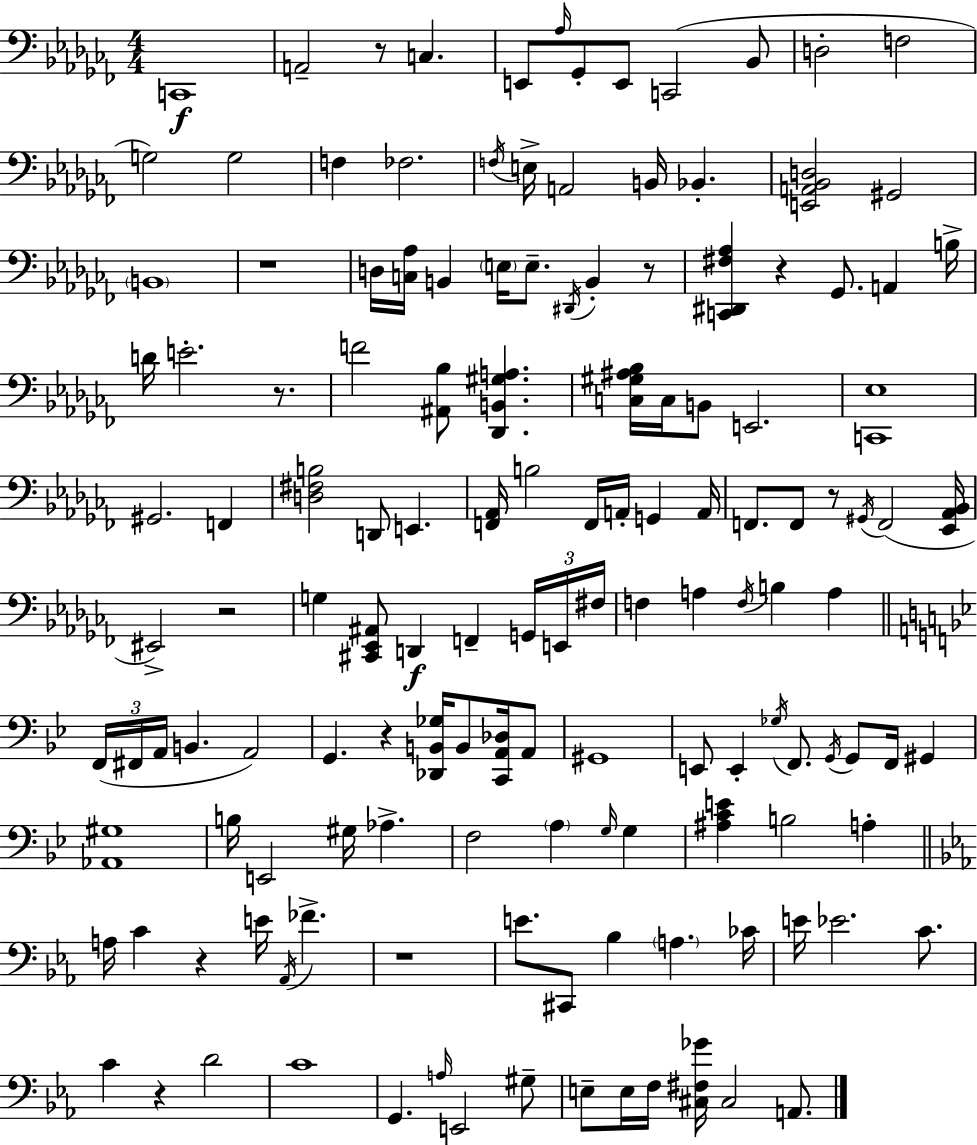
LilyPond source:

{
  \clef bass
  \numericTimeSignature
  \time 4/4
  \key aes \minor
  c,1\f | a,2-- r8 c4. | e,8 \grace { aes16 } ges,8-. e,8 c,2( bes,8 | d2-. f2 | \break g2) g2 | f4 fes2. | \acciaccatura { f16 } e16-> a,2 b,16 bes,4.-. | <e, a, bes, d>2 gis,2 | \break \parenthesize b,1 | r1 | d16 <c aes>16 b,4 \parenthesize e16 e8.-- \acciaccatura { dis,16 } b,4-. r8 | <c, dis, fis aes>4 r4 ges,8. a,4 b16-> | \break d'16 e'2.-. r8. | f'2 <ais, bes>8 <des, b, gis a>4. | <c gis ais bes>16 c16 b,8 e,2. | <c, ees>1 | \break gis,2. f,4 | <d fis b>2 d,8 e,4. | <f, aes,>16 b2 f,16 a,16-. g,4 a,16 | f,8. f,8 r8 \acciaccatura { gis,16 }( f,2 <ees, aes, bes,>16 | \break eis,2->) r2 | g4 <cis, ees, ais,>8 d,4\f f,4-- \tuplet 3/2 { g,16 e,16 fis16 } | f4 a4 \acciaccatura { f16 } b4 a4 | \bar "||" \break \key bes \major \tuplet 3/2 { f,16( fis,16 a,16 } b,4. a,2) | g,4. r4 <des, b, ges>16 b,8 <c, a, des>16 a,8 | gis,1 | e,8 e,4-. \acciaccatura { ges16 } f,8. \acciaccatura { g,16 } g,8 f,16 gis,4 | \break <aes, gis>1 | b16 e,2 gis16 aes4.-> | f2 \parenthesize a4 \grace { g16 } g4 | <ais c' e'>4 b2 a4-. | \break \bar "||" \break \key c \minor a16 c'4 r4 e'16 \acciaccatura { aes,16 } fes'4.-> | r1 | e'8. cis,8 bes4 \parenthesize a4. ces'16 | e'16 ees'2. c'8. | \break c'4 r4 d'2 | c'1 | g,4. \grace { a16 } e,2 gis8-- | e8-- e16 f16 <cis fis ges'>16 cis2 a,8. | \break \bar "|."
}